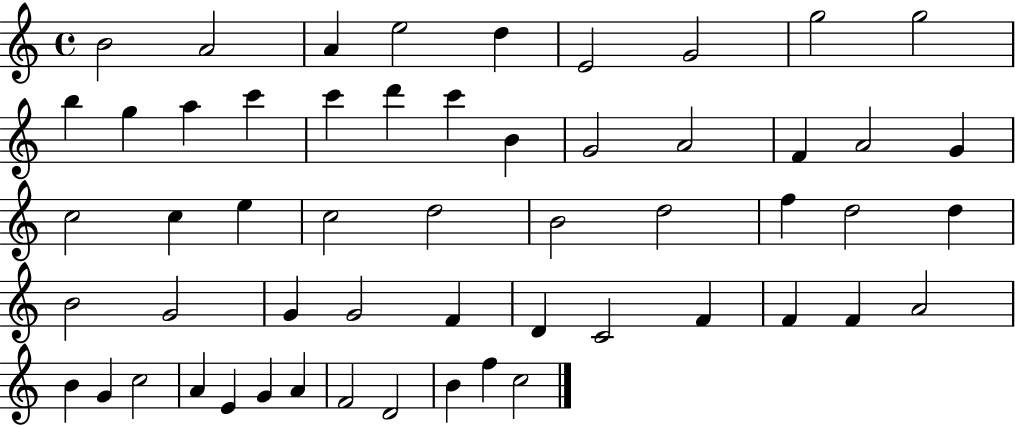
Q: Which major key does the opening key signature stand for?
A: C major